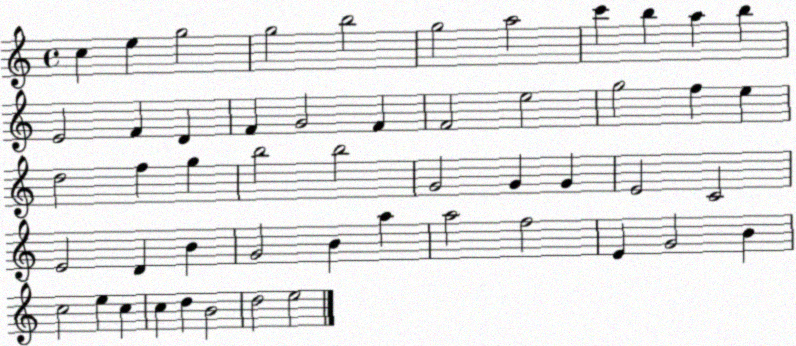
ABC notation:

X:1
T:
M:C
L:1/8
K:C
c2 e2 g4 | g4 b4 | g4 a4 | c'2 b2 a2 b2 |
E4 F2 D2 | F2 G4 F2 | F4 e4 | g4 f2 e2 |
d4 f2 g2 | b4 b4 | G4 G2 G2 | E4 C4 |
E4 D2 B2 | G4 B2 a2 | a4 f4 | E2 G4 B2 |
c4 e2 c2 | c2 d2 B4 | d4 e4 |]